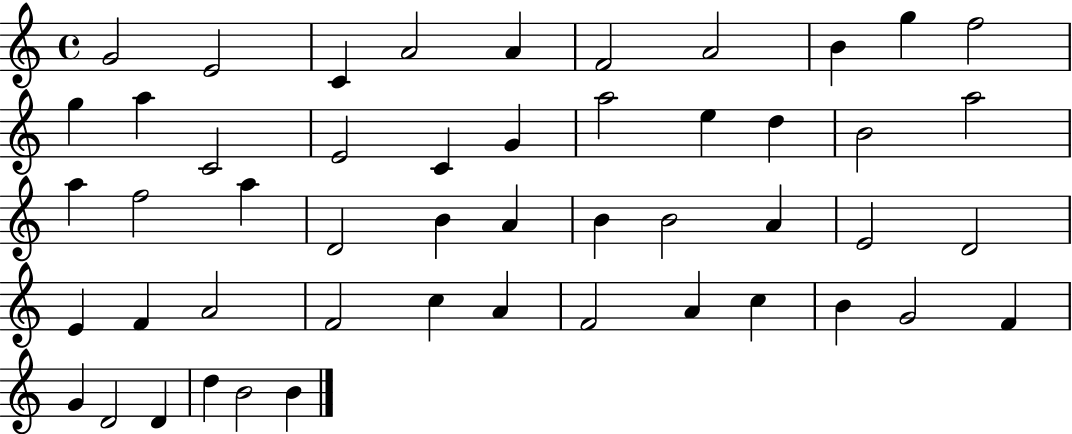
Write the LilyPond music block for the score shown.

{
  \clef treble
  \time 4/4
  \defaultTimeSignature
  \key c \major
  g'2 e'2 | c'4 a'2 a'4 | f'2 a'2 | b'4 g''4 f''2 | \break g''4 a''4 c'2 | e'2 c'4 g'4 | a''2 e''4 d''4 | b'2 a''2 | \break a''4 f''2 a''4 | d'2 b'4 a'4 | b'4 b'2 a'4 | e'2 d'2 | \break e'4 f'4 a'2 | f'2 c''4 a'4 | f'2 a'4 c''4 | b'4 g'2 f'4 | \break g'4 d'2 d'4 | d''4 b'2 b'4 | \bar "|."
}